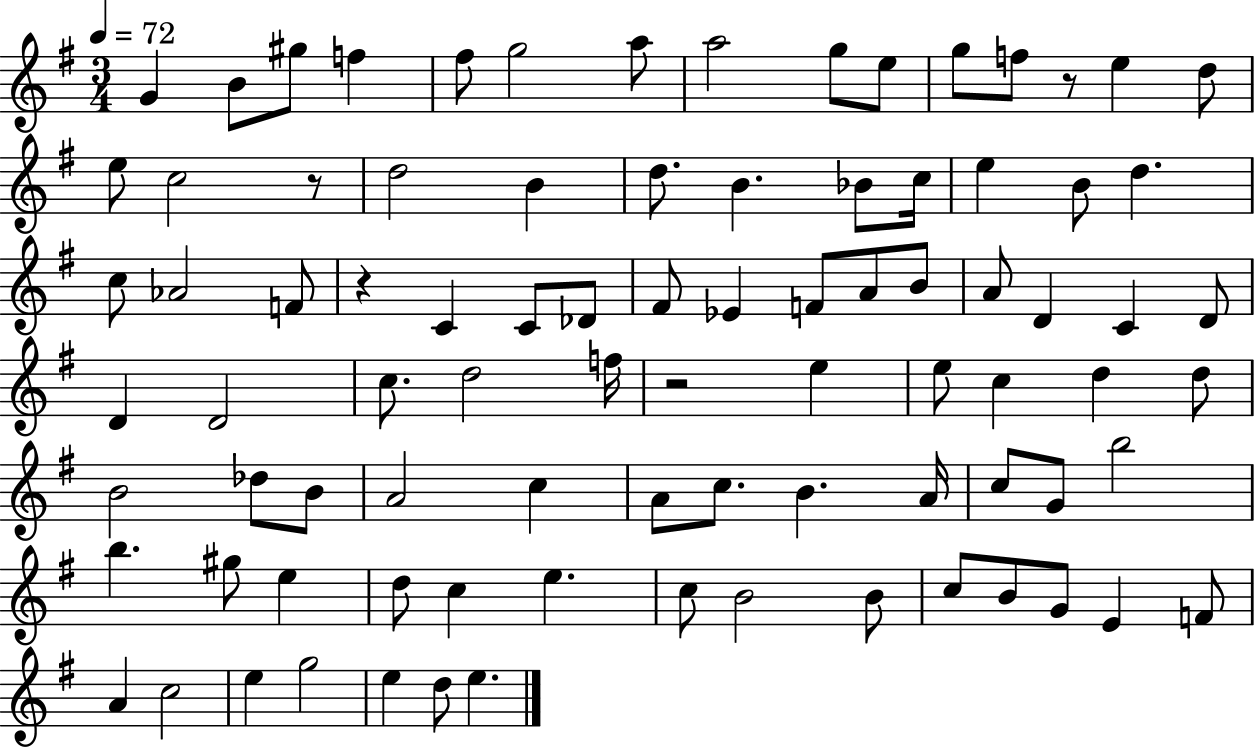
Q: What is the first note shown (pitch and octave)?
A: G4